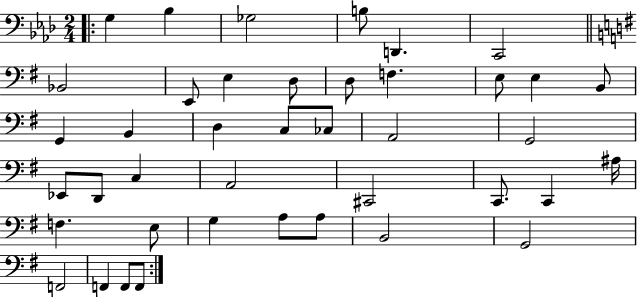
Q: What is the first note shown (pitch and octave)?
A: G3